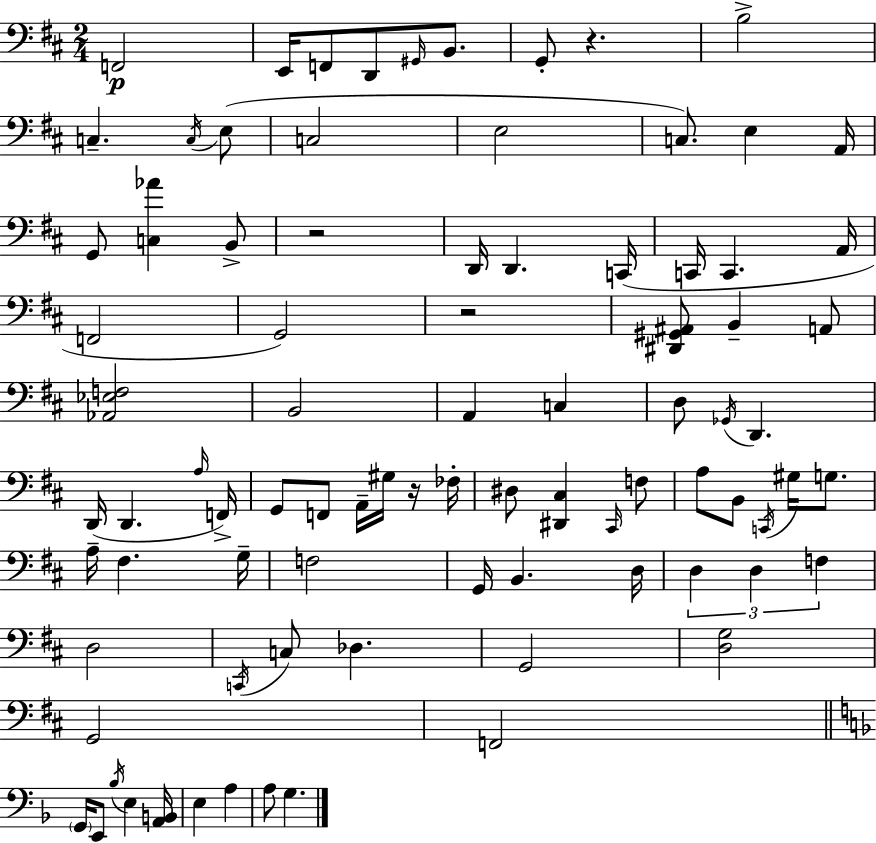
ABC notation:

X:1
T:
M:2/4
L:1/8
K:D clef=bass
!p!=F,,4 | E,,/2 =F,, D,, {^G,,/2} B,,3/2 | .G,, z3 | !accent!B,4 |
!tenuto!=C,3 {/=C,/2} (E, | =C,4 | E,4 | =C,3/2) E,2 A,,/2 |
G,, [=C,_A]2 !accent!B,, | z4 | D,,/2 D,,3 (=C,,/2 | =C,,/2 =C,,3 A,,/2 |
=F,,4 | G,,4) | z4 | [^D,,^G,,^A,,] !tenuto!B,,2 =A,, |
[_A,,_E,=F,]4 | B,,4 | A,,2 =C,2 | D, {/_G,,/2} D,,3 |
(D,,/2 D,,3 {A,/2} !accent!=F,,/2) | G,, =F,, !tenuto!A,,/2 ^G,/2 z/2 ._F,/2 | ^D, [^D,,C,]2 {C,,/2} =F, | A, B,, {/=C,,/2} ^G,/2 =G,3/2 |
!tenuto!A,/2 F,3 !tenuto!G,/2 | =F,4 | G,,/2 B,,3 D,/2 | (3D,2 D,2 =F,2 |
D,4 | {/=C,,/2} =C, _D,3 | G,,4 | [D,G,]4 |
G,,4 | =F,,4 ||
K:F clef=bass
G,,/2 E,, {/B,/2} E,2 [A,,=B,,]/2 | E,2 A,2 | A, G,3 |]